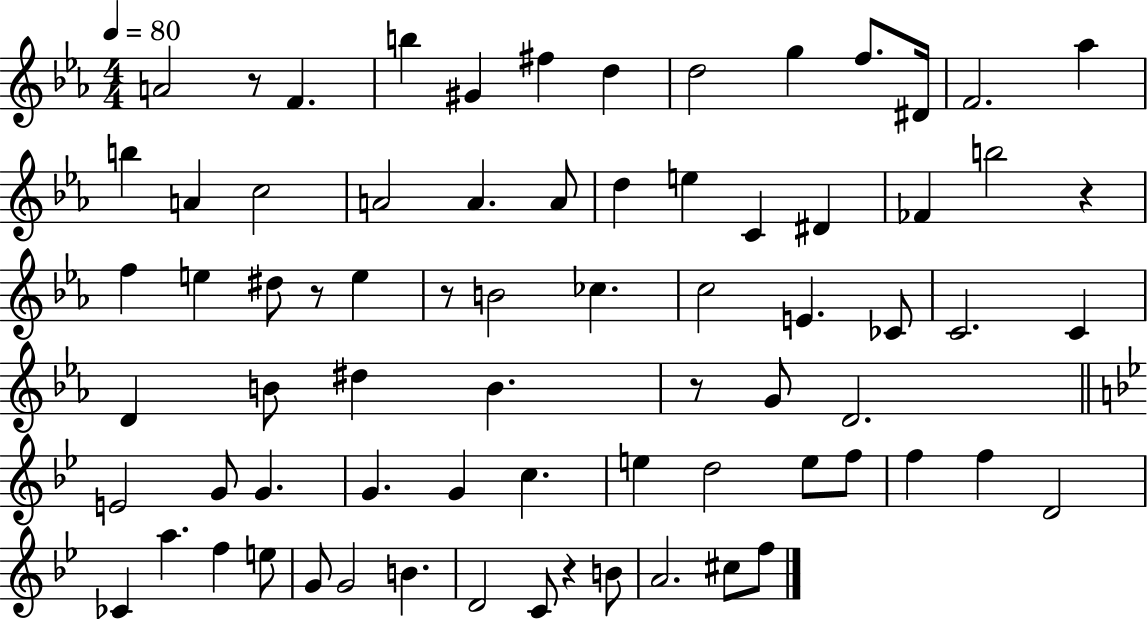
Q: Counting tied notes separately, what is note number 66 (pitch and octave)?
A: C#5